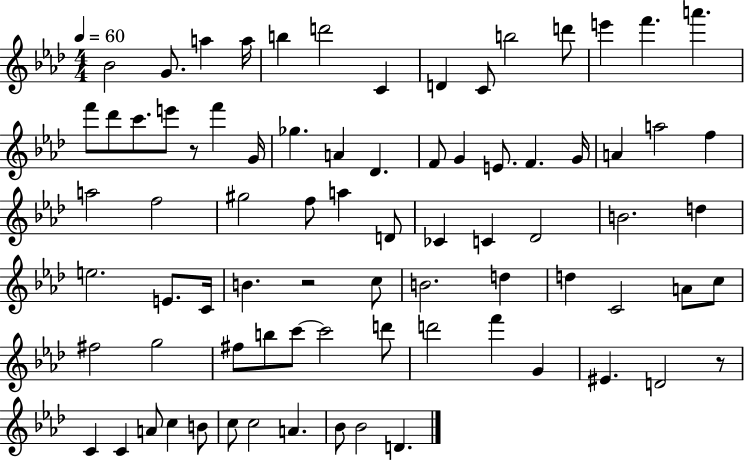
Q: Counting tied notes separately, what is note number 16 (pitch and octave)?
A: Db6